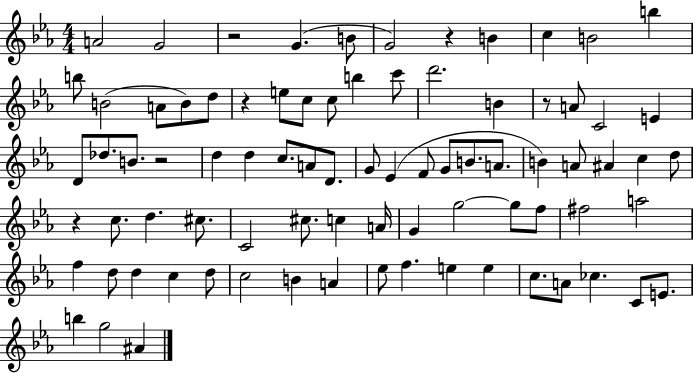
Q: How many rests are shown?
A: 6